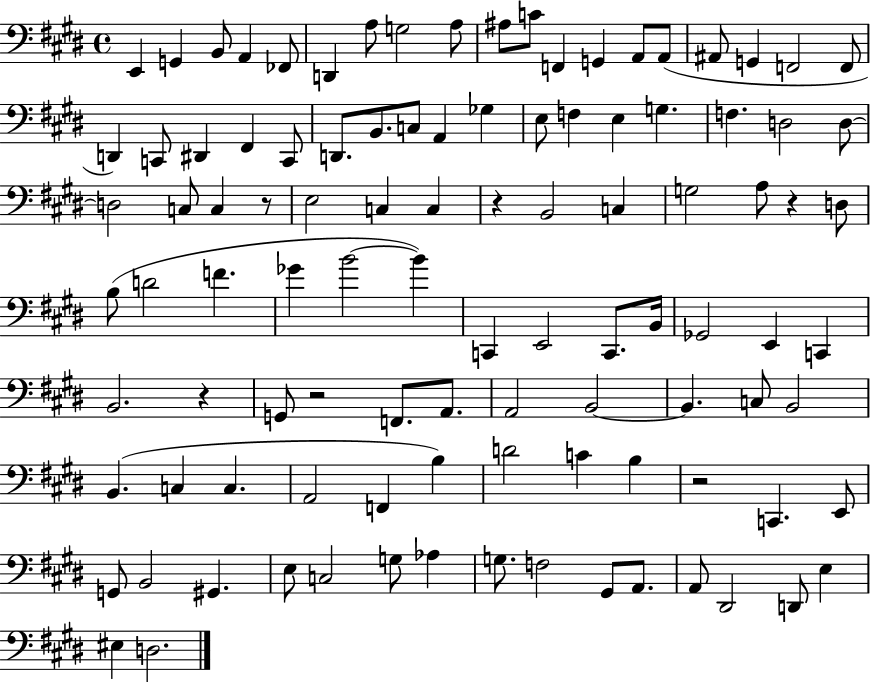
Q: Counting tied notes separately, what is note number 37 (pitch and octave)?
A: D3